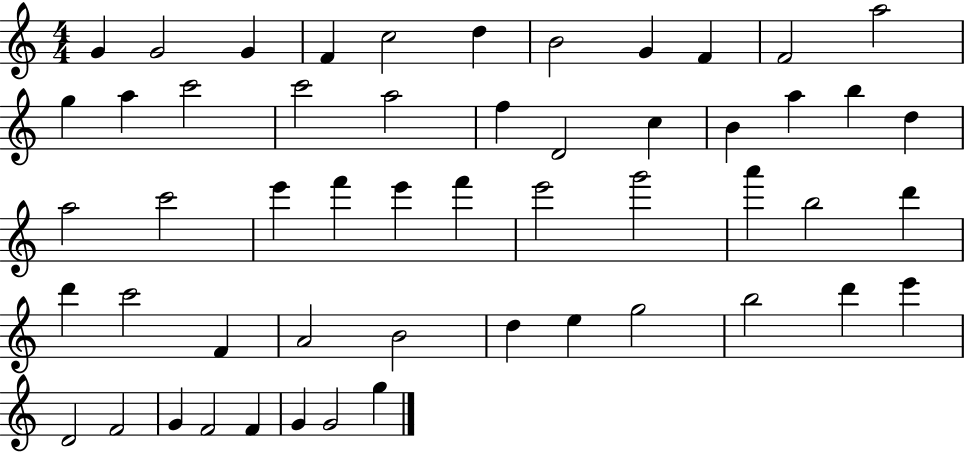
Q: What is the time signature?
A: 4/4